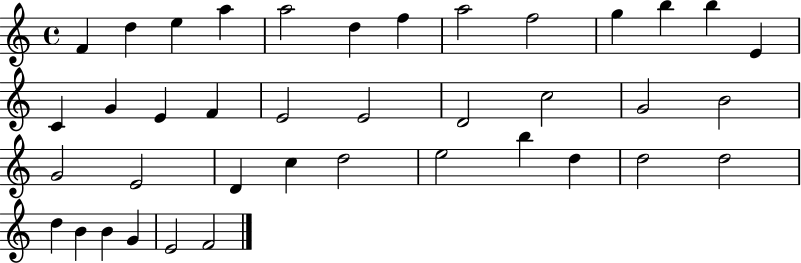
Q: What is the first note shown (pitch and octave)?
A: F4